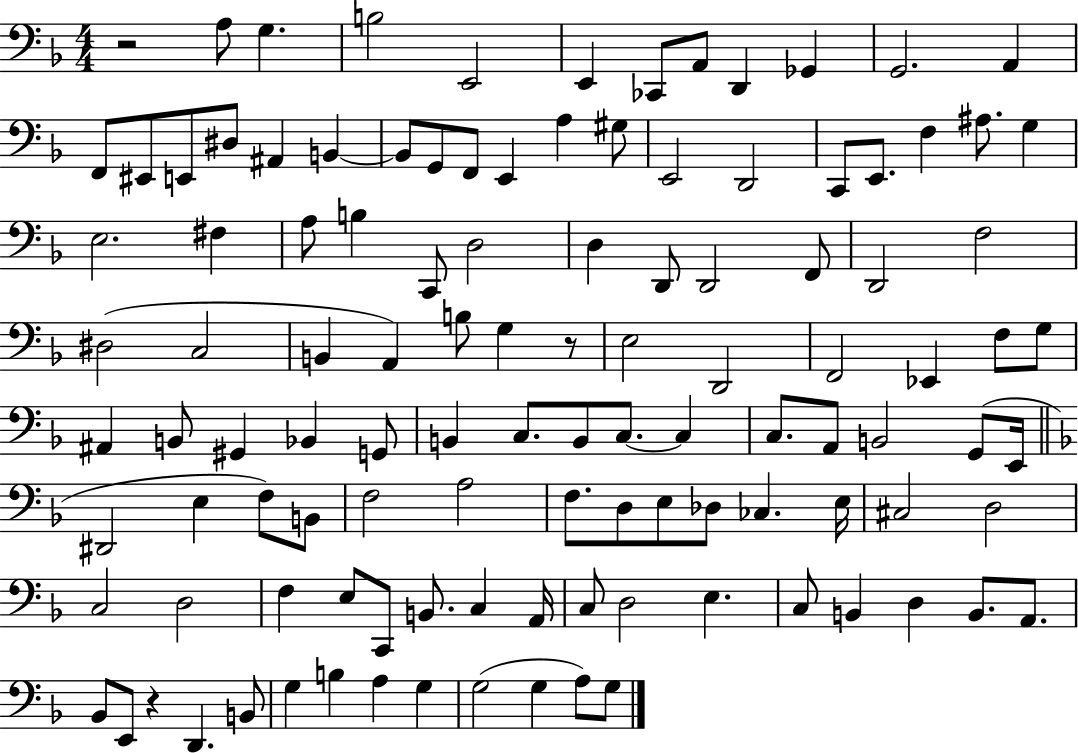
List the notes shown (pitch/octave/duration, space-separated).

R/h A3/e G3/q. B3/h E2/h E2/q Cb2/e A2/e D2/q Gb2/q G2/h. A2/q F2/e E#2/e E2/e D#3/e A#2/q B2/q B2/e G2/e F2/e E2/q A3/q G#3/e E2/h D2/h C2/e E2/e. F3/q A#3/e. G3/q E3/h. F#3/q A3/e B3/q C2/e D3/h D3/q D2/e D2/h F2/e D2/h F3/h D#3/h C3/h B2/q A2/q B3/e G3/q R/e E3/h D2/h F2/h Eb2/q F3/e G3/e A#2/q B2/e G#2/q Bb2/q G2/e B2/q C3/e. B2/e C3/e. C3/q C3/e. A2/e B2/h G2/e E2/s D#2/h E3/q F3/e B2/e F3/h A3/h F3/e. D3/e E3/e Db3/e Cb3/q. E3/s C#3/h D3/h C3/h D3/h F3/q E3/e C2/e B2/e. C3/q A2/s C3/e D3/h E3/q. C3/e B2/q D3/q B2/e. A2/e. Bb2/e E2/e R/q D2/q. B2/e G3/q B3/q A3/q G3/q G3/h G3/q A3/e G3/e